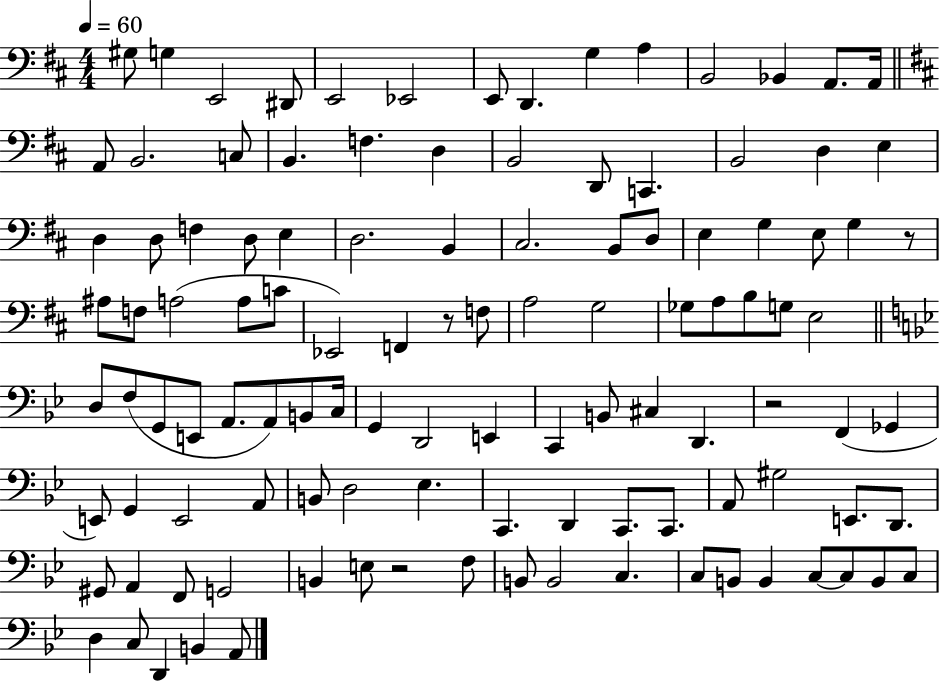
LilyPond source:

{
  \clef bass
  \numericTimeSignature
  \time 4/4
  \key d \major
  \tempo 4 = 60
  gis8 g4 e,2 dis,8 | e,2 ees,2 | e,8 d,4. g4 a4 | b,2 bes,4 a,8. a,16 | \break \bar "||" \break \key d \major a,8 b,2. c8 | b,4. f4. d4 | b,2 d,8 c,4. | b,2 d4 e4 | \break d4 d8 f4 d8 e4 | d2. b,4 | cis2. b,8 d8 | e4 g4 e8 g4 r8 | \break ais8 f8 a2( a8 c'8 | ees,2) f,4 r8 f8 | a2 g2 | ges8 a8 b8 g8 e2 | \break \bar "||" \break \key g \minor d8 f8( g,8 e,8 a,8. a,8) b,8 c16 | g,4 d,2 e,4 | c,4 b,8 cis4 d,4. | r2 f,4( ges,4 | \break e,8) g,4 e,2 a,8 | b,8 d2 ees4. | c,4. d,4 c,8. c,8. | a,8 gis2 e,8. d,8. | \break gis,8 a,4 f,8 g,2 | b,4 e8 r2 f8 | b,8 b,2 c4. | c8 b,8 b,4 c8~ c8 b,8 c8 | \break d4 c8 d,4 b,4 a,8 | \bar "|."
}